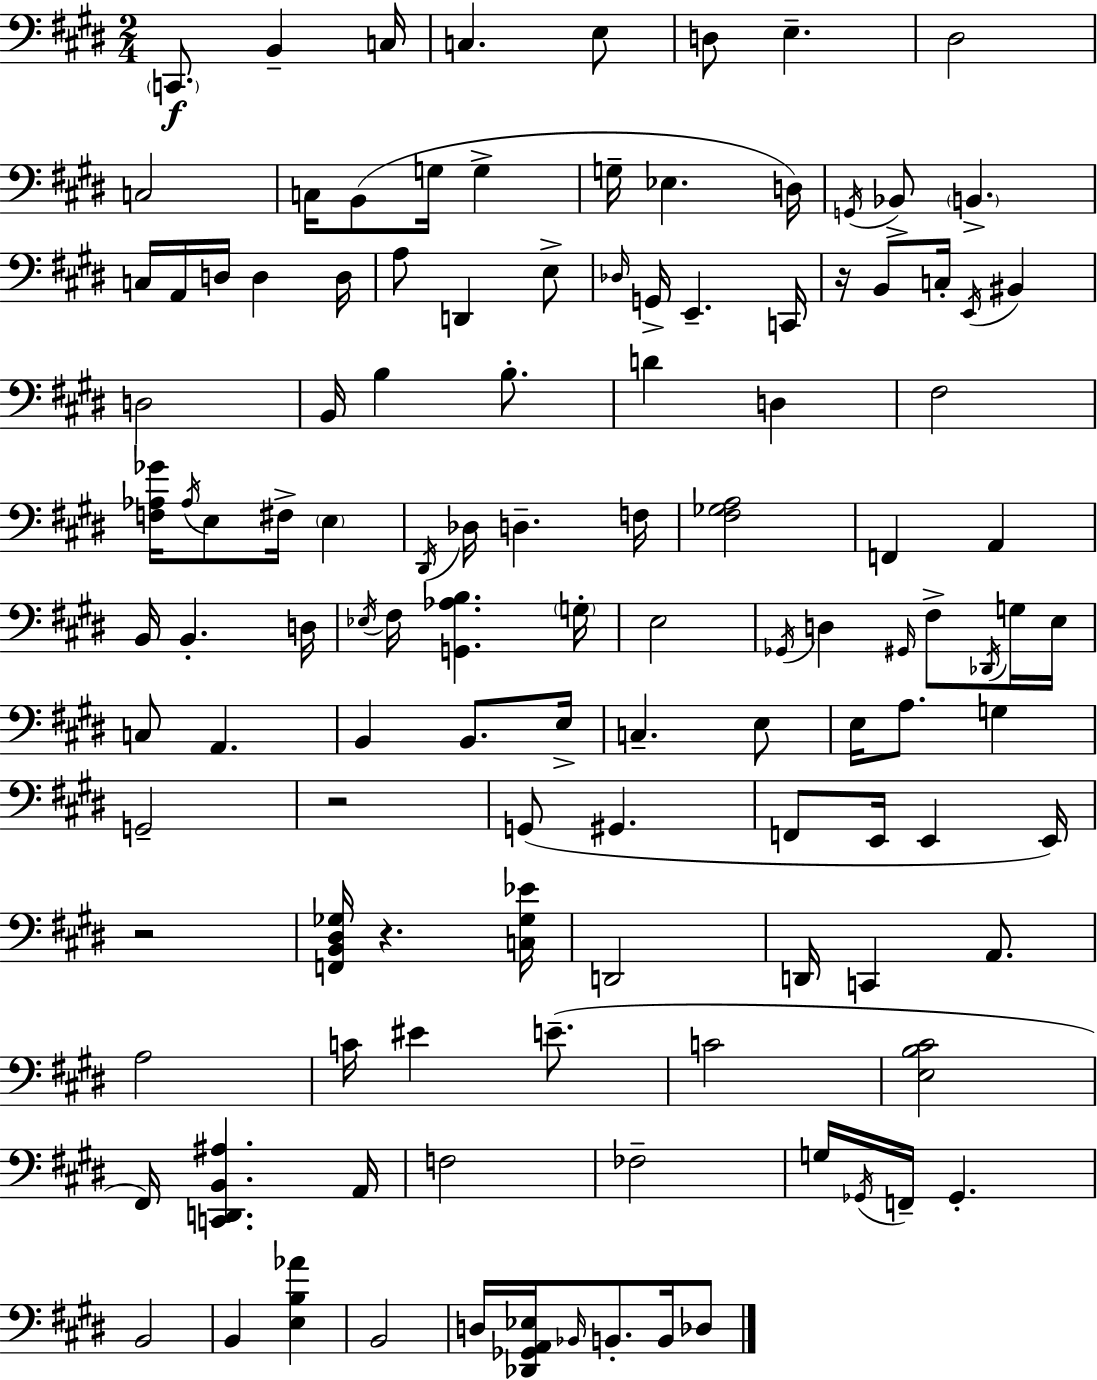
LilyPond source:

{
  \clef bass
  \numericTimeSignature
  \time 2/4
  \key e \major
  \parenthesize c,8.\f b,4-- c16 | c4. e8 | d8 e4.-- | dis2 | \break c2 | c16 b,8( g16 g4-> | g16-- ees4. d16) | \acciaccatura { g,16 } bes,8-> \parenthesize b,4.-> | \break c16 a,16 d16 d4 d16 | a8 d,4 e8-> | \grace { des16 } g,16-> e,4.-- c,16 | r16 b,8 c16-. \acciaccatura { e,16 } bis,4 | \break d2 | b,16 b4 b8.-. | d'4 d4 | fis2 | \break <f aes ges'>16 \acciaccatura { aes16 } e8 fis16-> \parenthesize e4 | \acciaccatura { dis,16 } des16 d4.-- f16 | <fis ges a>2 | f,4 a,4 | \break b,16 b,4.-. d16 | \acciaccatura { ees16 } fis16 <g, aes b>4. \parenthesize g16-. | e2 | \acciaccatura { ges,16 } d4 \grace { gis,16 } fis8-> \acciaccatura { des,16 } g16 e16 | \break c8 a,4. | b,4 b,8. e16-> | c4.-- e8 | e16 a8. g4 | \break g,2-- | r2 | g,8( gis,4. | f,8 e,16 e,4 e,16) | \break r2 | <f, b, dis ges>16 r4. <c ges ees'>16 | d,2 | d,16 c,4 a,8. | \break a2 | c'16 eis'4 e'8.--( | c'2 | <e b cis'>2 | \break fis,16) <c, d, b, ais>4. a,16 | f2 | fes2-- | g16 \acciaccatura { ges,16 } f,16-- ges,4.-. | \break b,2 | b,4 <e b aes'>4 | b,2 | d16 <des, ges, a, ees>16 \grace { bes,16 } b,8.-. b,16 des8 | \break \bar "|."
}